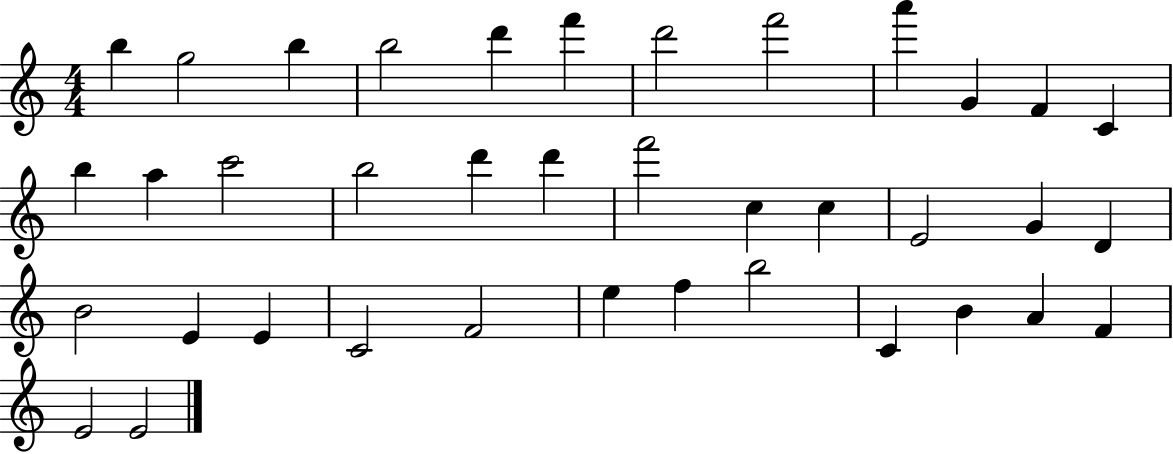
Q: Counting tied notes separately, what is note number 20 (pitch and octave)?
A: C5